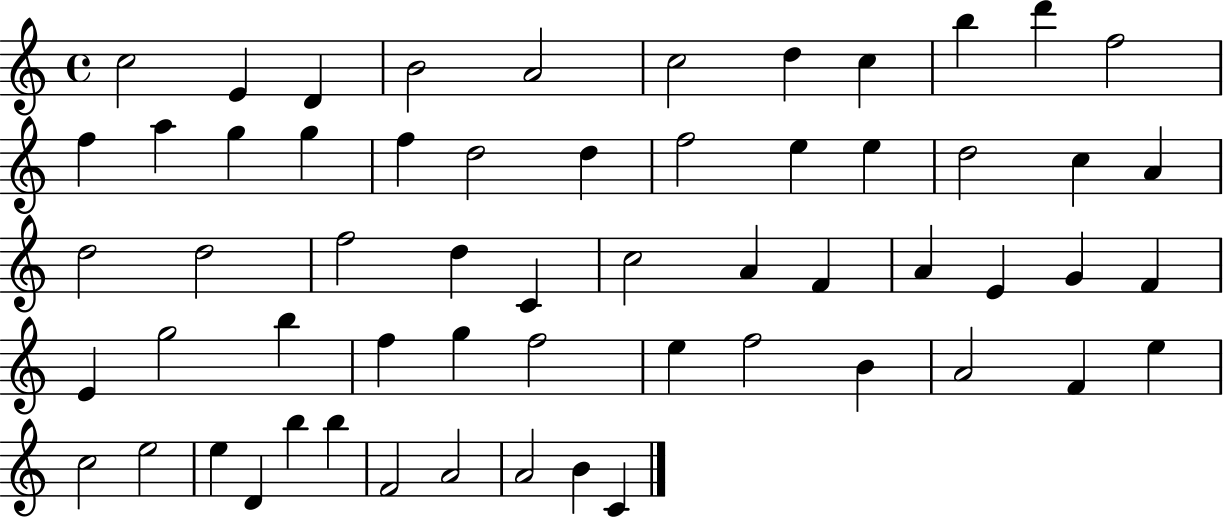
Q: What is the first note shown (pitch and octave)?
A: C5